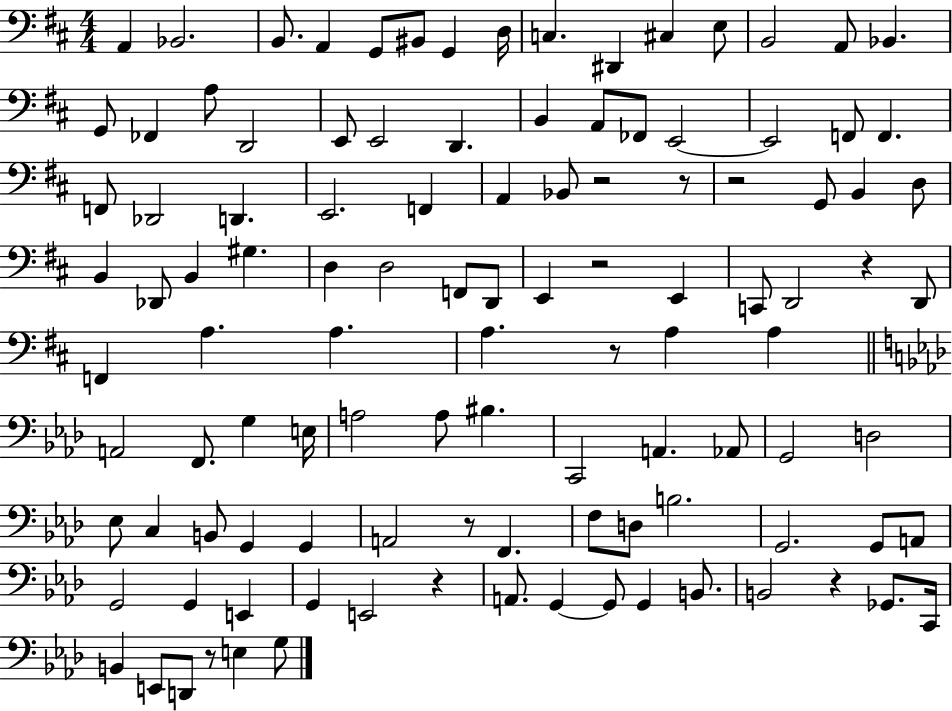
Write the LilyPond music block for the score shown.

{
  \clef bass
  \numericTimeSignature
  \time 4/4
  \key d \major
  a,4 bes,2. | b,8. a,4 g,8 bis,8 g,4 d16 | c4. dis,4 cis4 e8 | b,2 a,8 bes,4. | \break g,8 fes,4 a8 d,2 | e,8 e,2 d,4. | b,4 a,8 fes,8 e,2~ | e,2 f,8 f,4. | \break f,8 des,2 d,4. | e,2. f,4 | a,4 bes,8 r2 r8 | r2 g,8 b,4 d8 | \break b,4 des,8 b,4 gis4. | d4 d2 f,8 d,8 | e,4 r2 e,4 | c,8 d,2 r4 d,8 | \break f,4 a4. a4. | a4. r8 a4 a4 | \bar "||" \break \key f \minor a,2 f,8. g4 e16 | a2 a8 bis4. | c,2 a,4. aes,8 | g,2 d2 | \break ees8 c4 b,8 g,4 g,4 | a,2 r8 f,4. | f8 d8 b2. | g,2. g,8 a,8 | \break g,2 g,4 e,4 | g,4 e,2 r4 | a,8. g,4~ g,8 g,4 b,8. | b,2 r4 ges,8. c,16 | \break b,4 e,8 d,8 r8 e4 g8 | \bar "|."
}